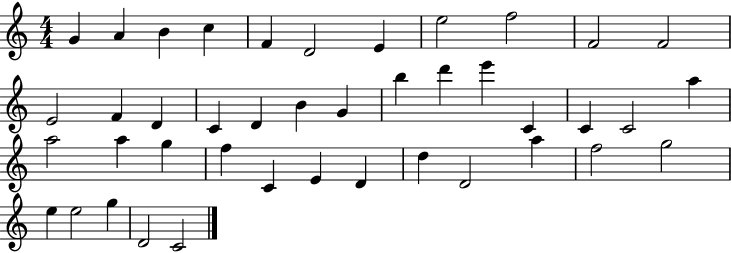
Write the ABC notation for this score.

X:1
T:
M:4/4
L:1/8
K:C
G2 A2 B2 c2 | F2 D4 E2 | e4 f4 | F4 F4 |
E4 F2 D2 | C2 D2 B2 G2 | b2 d'2 e'2 C2 | C2 C4 a2 |
a4 a2 g2 | f2 C2 E2 D2 | d2 D4 a2 | f4 g4 |
e2 e4 g2 | D4 C4 |]